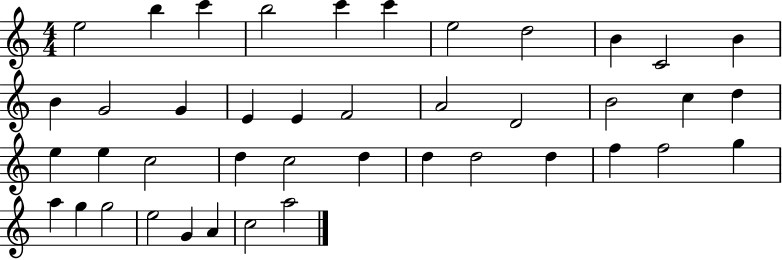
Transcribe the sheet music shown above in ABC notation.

X:1
T:
M:4/4
L:1/8
K:C
e4 b2 c'2 | b4 c'2 c'2 | e4 d4 | B2 C4 B2 |
B2 G4 G2 | E2 E2 F4 | A4 D4 | B4 c2 d2 |
e2 e2 c4 | d2 c4 d2 | d2 d4 d2 | f2 f4 g2 |
a2 g2 g4 | e4 G2 A2 | c4 a4 |]